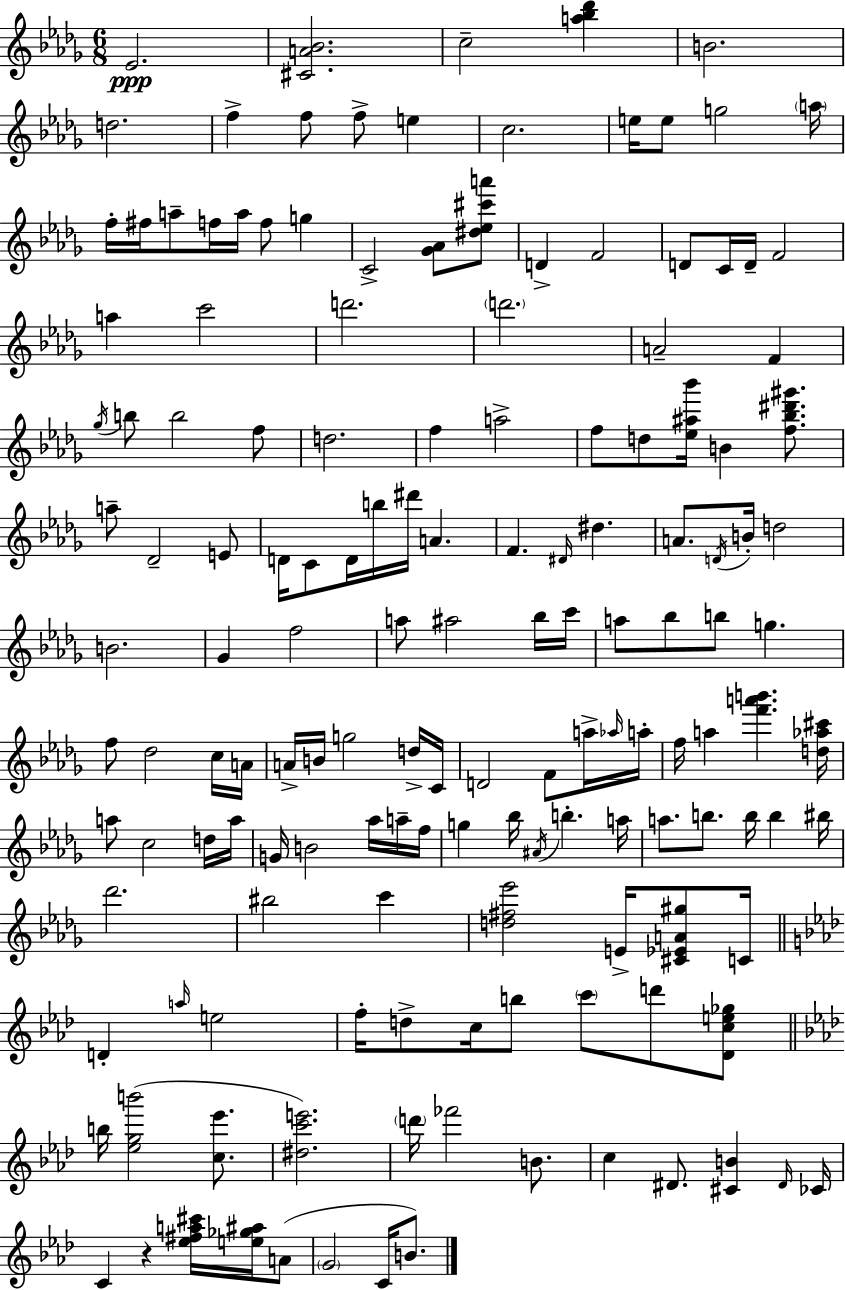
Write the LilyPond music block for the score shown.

{
  \clef treble
  \numericTimeSignature
  \time 6/8
  \key bes \minor
  ees'2.\ppp | <cis' a' bes'>2. | c''2-- <a'' bes'' des'''>4 | b'2. | \break d''2. | f''4-> f''8 f''8-> e''4 | c''2. | e''16 e''8 g''2 \parenthesize a''16 | \break f''16-. fis''16 a''8-- f''16 a''16 f''8 g''4 | c'2-> <ges' aes'>8 <dis'' ees'' cis''' a'''>8 | d'4-> f'2 | d'8 c'16 d'16-- f'2 | \break a''4 c'''2 | d'''2. | \parenthesize d'''2. | a'2-- f'4 | \break \acciaccatura { ges''16 } b''8 b''2 f''8 | d''2. | f''4 a''2-> | f''8 d''8 <ees'' ais'' bes'''>16 b'4 <f'' bes'' dis''' gis'''>8. | \break a''8-- des'2-- e'8 | d'16 c'8 d'16 b''16 dis'''16 a'4. | f'4. \grace { dis'16 } dis''4. | a'8. \acciaccatura { d'16 } b'16-. d''2 | \break b'2. | ges'4 f''2 | a''8 ais''2 bes''16 c'''16 | a''8 bes''8 b''8 g''4. | \break f''8 des''2 c''16 a'16 | a'16-> b'16 g''2 d''16-> c'16 | d'2 f'8 a''16-> \grace { aes''16 } a''16-. | f''16 a''4 <f''' a''' b'''>4. <d'' aes'' cis'''>16 | \break a''8 c''2 d''16 a''16 | g'16 b'2 aes''16 a''16-- f''16 | g''4 bes''16 \acciaccatura { ais'16 } b''4.-. a''16 | a''8. b''8. b''16 b''4 bis''16 | \break des'''2. | bis''2 c'''4 | <d'' fis'' ees'''>2 e'16-> <cis' ees' a' gis''>8 c'16 | \bar "||" \break \key aes \major d'4-. \grace { a''16 } e''2 | f''16-. d''8-> c''16 b''8 \parenthesize c'''8 d'''8 <des' c'' e'' ges''>8 | \bar "||" \break \key f \minor b''16 <ees'' g'' b'''>2( <c'' ees'''>8. | <dis'' c''' e'''>2.) | \parenthesize d'''16 fes'''2 b'8. | c''4 dis'8. <cis' b'>4 \grace { dis'16 } ces'16 | \break c'4 r4 <ees'' fis'' a'' cis'''>16 <e'' ges'' ais''>16 a'8( | \parenthesize g'2 c'16 b'8.) | \bar "|."
}